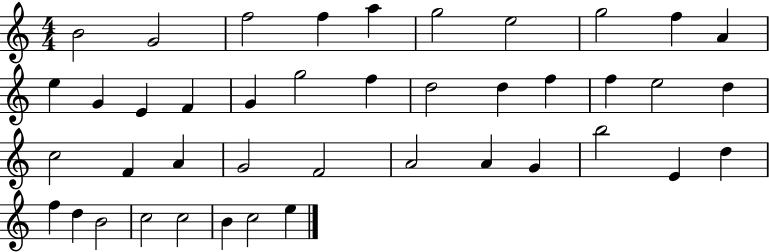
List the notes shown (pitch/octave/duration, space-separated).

B4/h G4/h F5/h F5/q A5/q G5/h E5/h G5/h F5/q A4/q E5/q G4/q E4/q F4/q G4/q G5/h F5/q D5/h D5/q F5/q F5/q E5/h D5/q C5/h F4/q A4/q G4/h F4/h A4/h A4/q G4/q B5/h E4/q D5/q F5/q D5/q B4/h C5/h C5/h B4/q C5/h E5/q